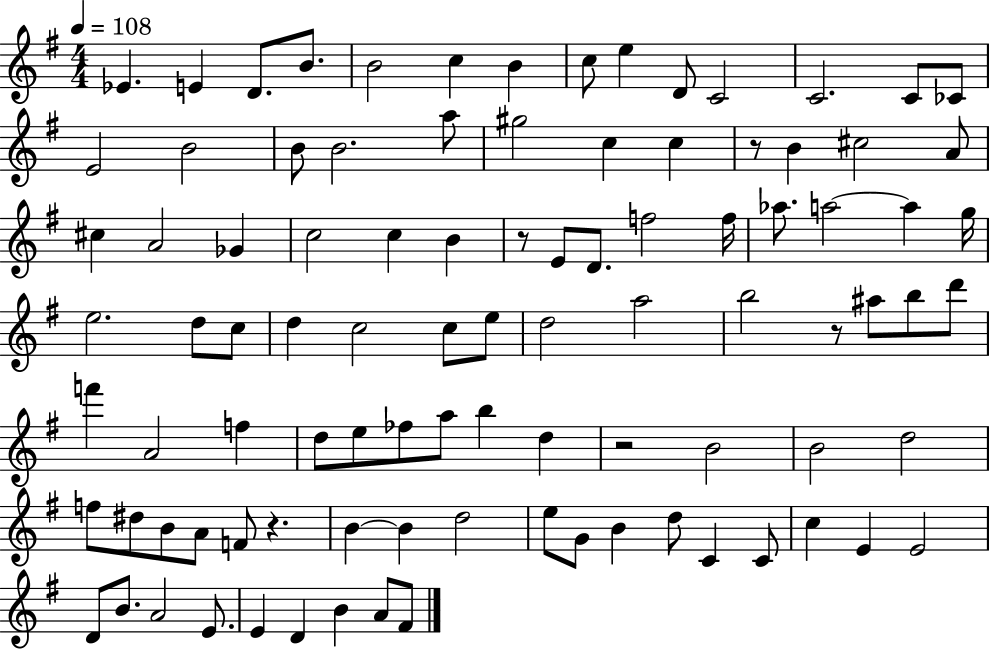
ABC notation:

X:1
T:
M:4/4
L:1/8
Q:1/4=108
K:G
_E3 =E2 D3/2 B3/2 | B4 c2 B2 | c e2 D C4 | C6 C _C |
E4 B4 | B B6 a | ^g4 c2 c2 | z B2 ^c4 A |
^c2 A4 _G2 | c4 c2 B2 | z E D3/2 =f4 =f/2 | _a3/2 =a4- =a2 g/2 |
e6 d c | d2 c4 c e | d4 a4 | b4 z ^a b d' |
=f'2 A4 =f2 | d e _f a b2 d2 | z4 B4 | B4 d4 |
=f ^d B A =F z3 | B2- B2 d4 | e G B2 d C2 C | c2 E2 E4 |
D B3/2 A4 E3/2 | E2 D2 B2 A F |]